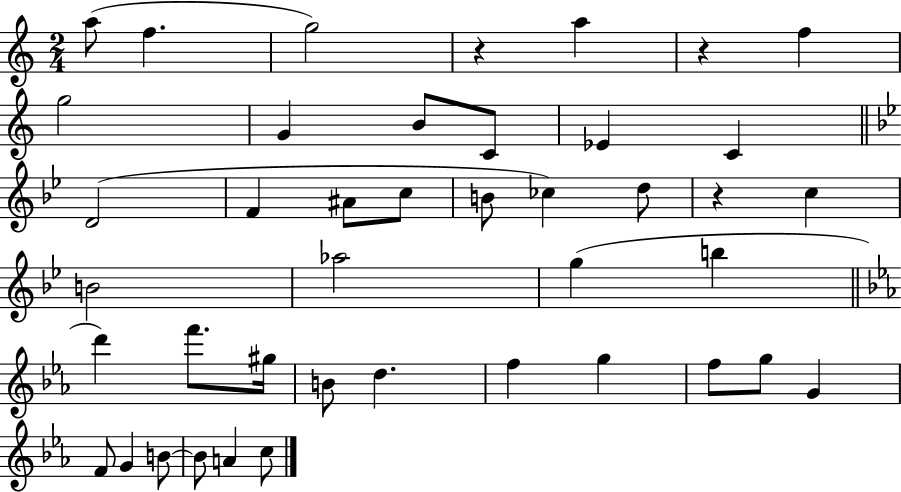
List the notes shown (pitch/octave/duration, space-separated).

A5/e F5/q. G5/h R/q A5/q R/q F5/q G5/h G4/q B4/e C4/e Eb4/q C4/q D4/h F4/q A#4/e C5/e B4/e Cb5/q D5/e R/q C5/q B4/h Ab5/h G5/q B5/q D6/q F6/e. G#5/s B4/e D5/q. F5/q G5/q F5/e G5/e G4/q F4/e G4/q B4/e B4/e A4/q C5/e